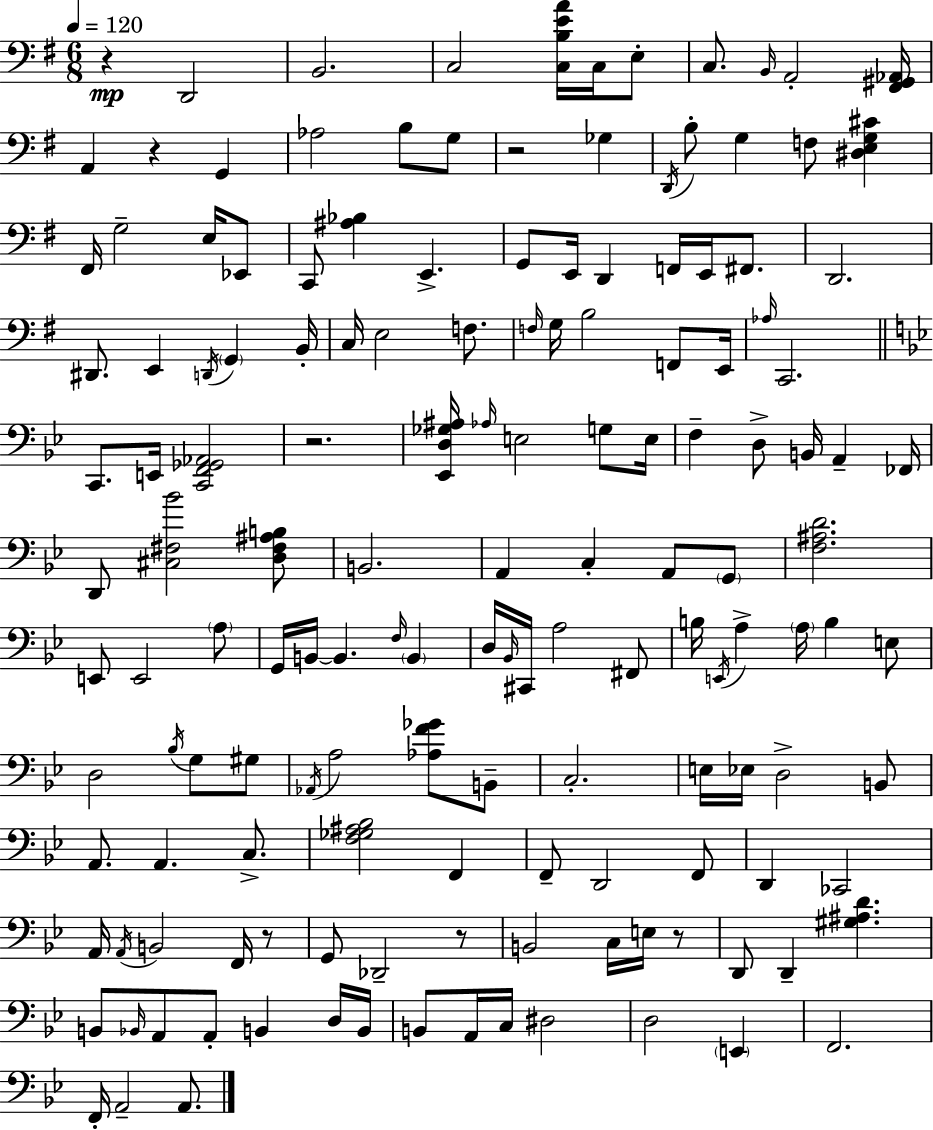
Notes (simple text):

R/q D2/h B2/h. C3/h [C3,B3,E4,A4]/s C3/s E3/e C3/e. {B2/s} A2/h [F#2,G#2,Ab2]/s A2/q R/q G2/q Ab3/h B3/e G3/e R/h Gb3/q {D2/s} B3/e G3/q F3/e [D#3,E3,G3,C#4]/q F#2/s G3/h E3/s Eb2/e C2/e [A#3,Bb3]/q E2/q. G2/e E2/s D2/q F2/s E2/s F#2/e. D2/h. D#2/e. E2/q {D2/s} G2/q B2/s C3/s E3/h F3/e. {F3/s} G3/s B3/h F2/e E2/s {Ab3/s} C2/h. C2/e. E2/s [C2,F2,Gb2,Ab2]/h R/h. [Eb2,D3,Gb3,A#3]/s {Ab3/s} E3/h G3/e E3/s F3/q D3/e B2/s A2/q Fb2/s D2/e [C#3,F#3,Bb4]/h [D3,F#3,A#3,B3]/e B2/h. A2/q C3/q A2/e G2/e [F3,A#3,D4]/h. E2/e E2/h A3/e G2/s B2/s B2/q. {F3/s} B2/q D3/s {Bb2/s} C#2/s A3/h F#2/e B3/s {E2/s} A3/q A3/s B3/q E3/e D3/h {Bb3/s} G3/e G#3/e {Ab2/s} A3/h [Ab3,F4,Gb4]/e B2/e C3/h. E3/s Eb3/s D3/h B2/e A2/e. A2/q. C3/e. [F3,Gb3,A#3,Bb3]/h F2/q F2/e D2/h F2/e D2/q Cb2/h A2/s {A2/s} B2/h F2/s R/e G2/e Db2/h R/e B2/h C3/s E3/s R/e D2/e D2/q [G#3,A#3,D4]/q. B2/e {Bb2/s} A2/e A2/e B2/q D3/s B2/s B2/e A2/s C3/s D#3/h D3/h E2/q F2/h. F2/s A2/h A2/e.